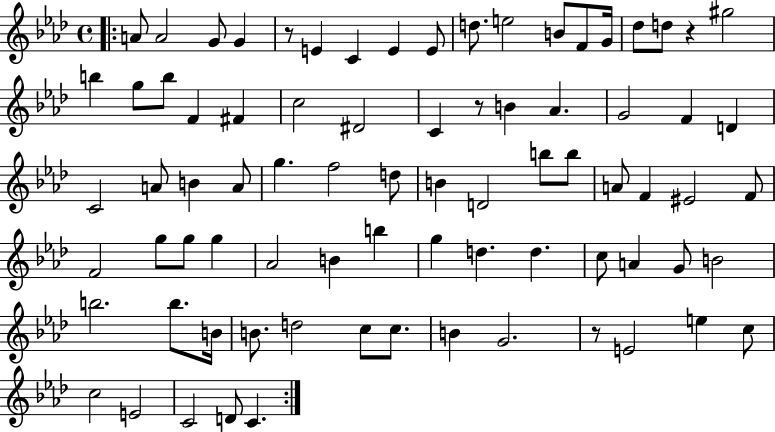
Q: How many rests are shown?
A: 4